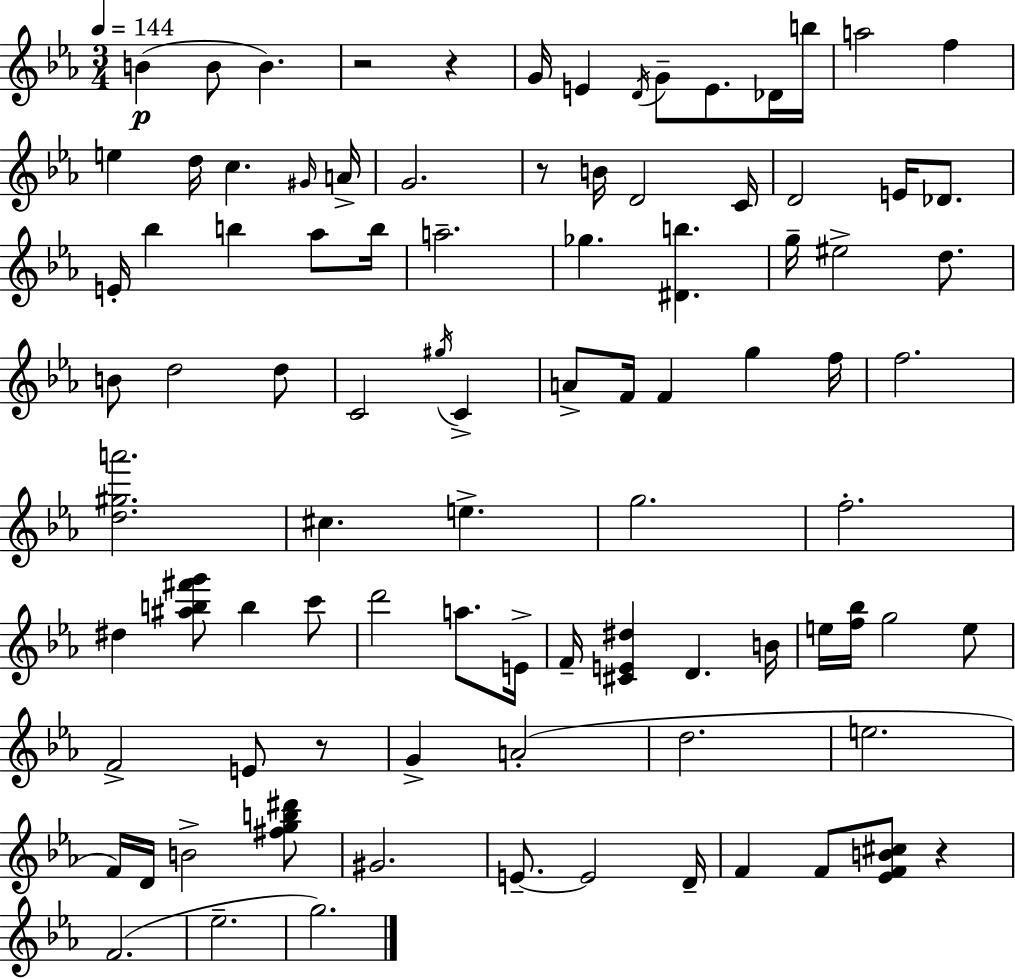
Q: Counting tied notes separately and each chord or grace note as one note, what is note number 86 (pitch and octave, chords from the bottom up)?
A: Eb5